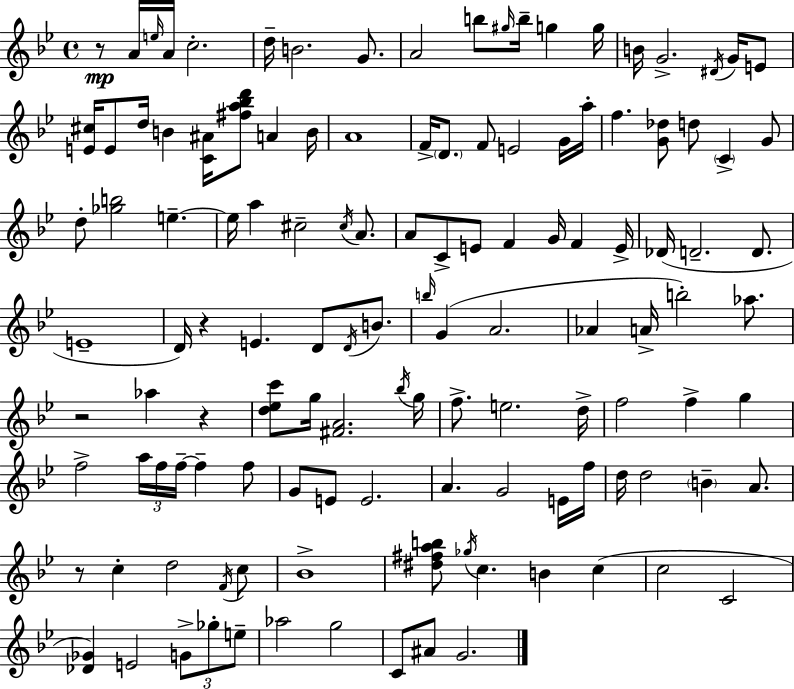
R/e A4/s {E5/s} A4/s C5/h. D5/s B4/h. G4/e. A4/h B5/e {G#5/s} B5/s G5/q G5/s B4/s G4/h. {D#4/s} G4/s E4/e [E4,C#5]/s E4/e D5/s B4/q [C4,A#4]/s [F#5,A5,Bb5,D6]/e A4/q B4/s A4/w F4/s D4/e. F4/e E4/h G4/s A5/s F5/q. [G4,Db5]/e D5/e C4/q G4/e D5/e [Gb5,B5]/h E5/q. E5/s A5/q C#5/h {C#5/s} A4/e. A4/e C4/e E4/e F4/q G4/s F4/q E4/s Db4/s D4/h. D4/e. E4/w D4/s R/q E4/q. D4/e {D4/s} B4/e. {B5/s} G4/q A4/h. Ab4/q A4/s B5/h Ab5/e. R/h Ab5/q R/q [D5,Eb5,C6]/e G5/s [F#4,A4]/h. {Bb5/s} G5/s F5/e. E5/h. D5/s F5/h F5/q G5/q F5/h 3(A5/s F5/s F5/s) F5/q F5/e G4/e E4/e E4/h. A4/q. G4/h E4/s F5/s D5/s D5/h B4/q A4/e. R/e C5/q D5/h {F4/s} C5/e Bb4/w [D#5,F#5,A5,B5]/e {Gb5/s} C5/q. B4/q C5/q C5/h C4/h [Db4,Gb4]/q E4/h 3(G4/e Gb5/e E5/e) Ab5/h G5/h C4/e A#4/e G4/h.